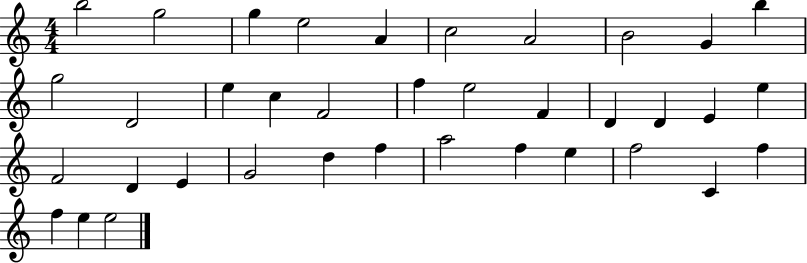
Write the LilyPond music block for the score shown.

{
  \clef treble
  \numericTimeSignature
  \time 4/4
  \key c \major
  b''2 g''2 | g''4 e''2 a'4 | c''2 a'2 | b'2 g'4 b''4 | \break g''2 d'2 | e''4 c''4 f'2 | f''4 e''2 f'4 | d'4 d'4 e'4 e''4 | \break f'2 d'4 e'4 | g'2 d''4 f''4 | a''2 f''4 e''4 | f''2 c'4 f''4 | \break f''4 e''4 e''2 | \bar "|."
}